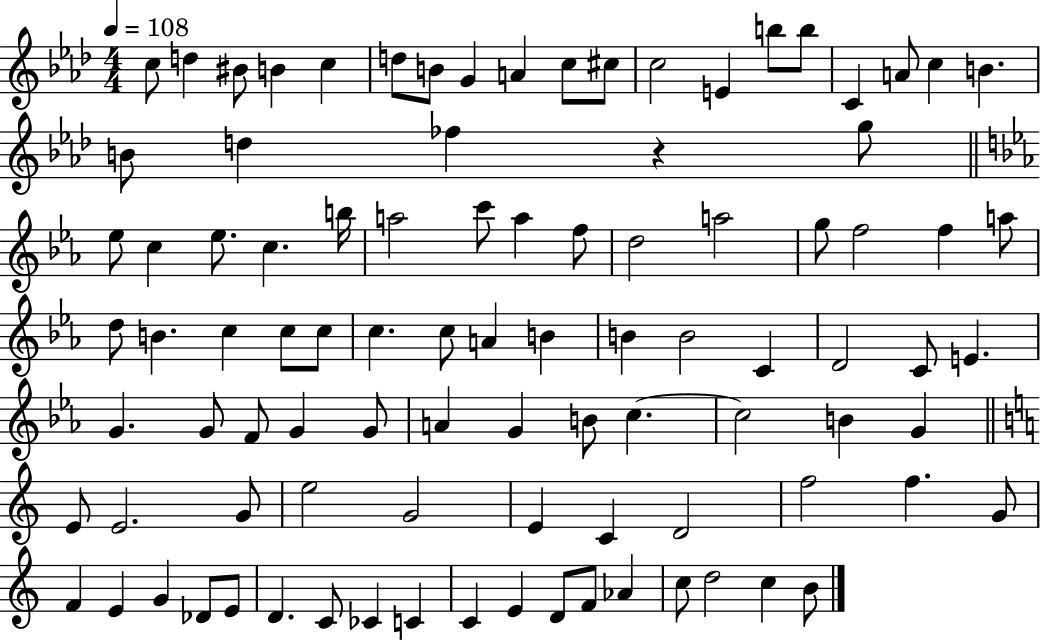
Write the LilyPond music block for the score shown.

{
  \clef treble
  \numericTimeSignature
  \time 4/4
  \key aes \major
  \tempo 4 = 108
  c''8 d''4 bis'8 b'4 c''4 | d''8 b'8 g'4 a'4 c''8 cis''8 | c''2 e'4 b''8 b''8 | c'4 a'8 c''4 b'4. | \break b'8 d''4 fes''4 r4 g''8 | \bar "||" \break \key ees \major ees''8 c''4 ees''8. c''4. b''16 | a''2 c'''8 a''4 f''8 | d''2 a''2 | g''8 f''2 f''4 a''8 | \break d''8 b'4. c''4 c''8 c''8 | c''4. c''8 a'4 b'4 | b'4 b'2 c'4 | d'2 c'8 e'4. | \break g'4. g'8 f'8 g'4 g'8 | a'4 g'4 b'8 c''4.~ | c''2 b'4 g'4 | \bar "||" \break \key a \minor e'8 e'2. g'8 | e''2 g'2 | e'4 c'4 d'2 | f''2 f''4. g'8 | \break f'4 e'4 g'4 des'8 e'8 | d'4. c'8 ces'4 c'4 | c'4 e'4 d'8 f'8 aes'4 | c''8 d''2 c''4 b'8 | \break \bar "|."
}